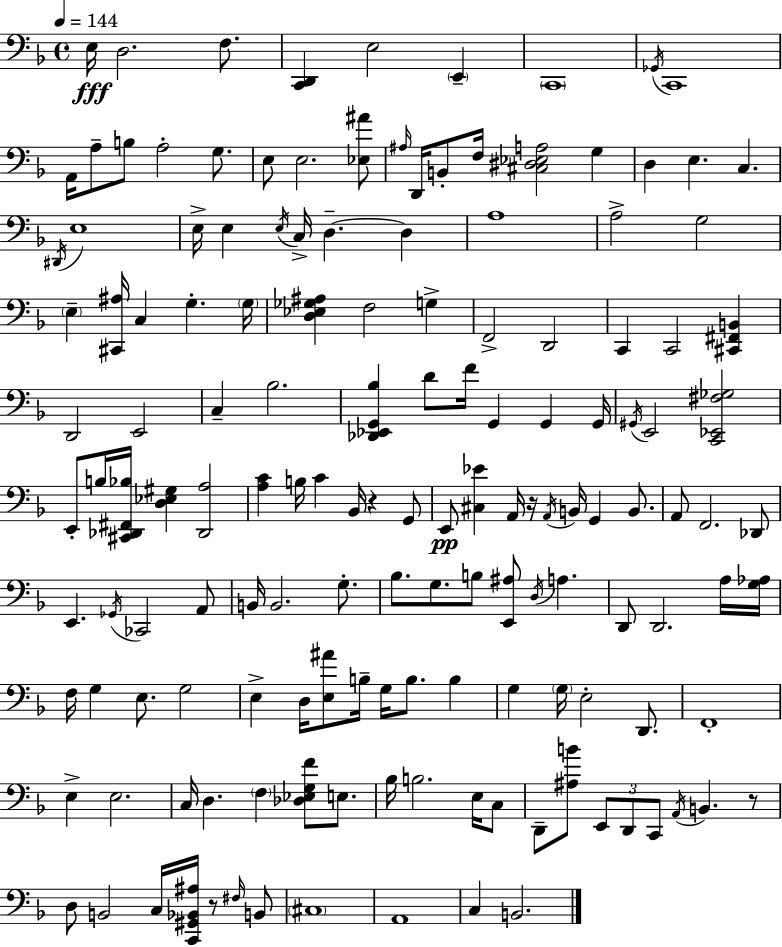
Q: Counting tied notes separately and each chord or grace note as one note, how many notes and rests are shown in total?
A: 148